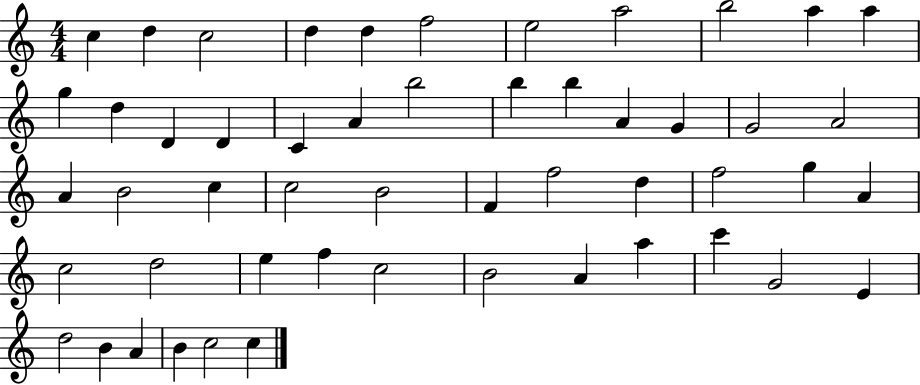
C5/q D5/q C5/h D5/q D5/q F5/h E5/h A5/h B5/h A5/q A5/q G5/q D5/q D4/q D4/q C4/q A4/q B5/h B5/q B5/q A4/q G4/q G4/h A4/h A4/q B4/h C5/q C5/h B4/h F4/q F5/h D5/q F5/h G5/q A4/q C5/h D5/h E5/q F5/q C5/h B4/h A4/q A5/q C6/q G4/h E4/q D5/h B4/q A4/q B4/q C5/h C5/q